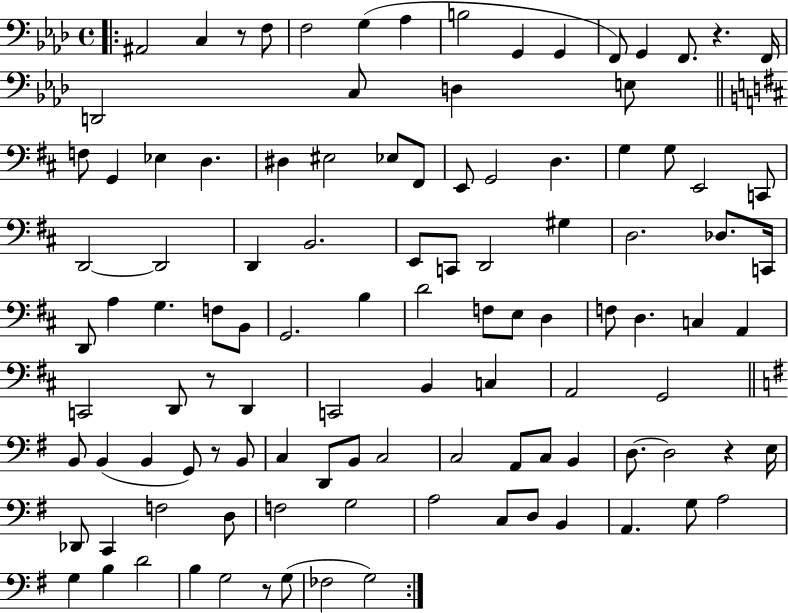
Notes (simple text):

A#2/h C3/q R/e F3/e F3/h G3/q Ab3/q B3/h G2/q G2/q F2/e G2/q F2/e. R/q. F2/s D2/h C3/e D3/q E3/e F3/e G2/q Eb3/q D3/q. D#3/q E#3/h Eb3/e F#2/e E2/e G2/h D3/q. G3/q G3/e E2/h C2/e D2/h D2/h D2/q B2/h. E2/e C2/e D2/h G#3/q D3/h. Db3/e. C2/s D2/e A3/q G3/q. F3/e B2/e G2/h. B3/q D4/h F3/e E3/e D3/q F3/e D3/q. C3/q A2/q C2/h D2/e R/e D2/q C2/h B2/q C3/q A2/h G2/h B2/e B2/q B2/q G2/e R/e B2/e C3/q D2/e B2/e C3/h C3/h A2/e C3/e B2/q D3/e. D3/h R/q E3/s Db2/e C2/q F3/h D3/e F3/h G3/h A3/h C3/e D3/e B2/q A2/q. G3/e A3/h G3/q B3/q D4/h B3/q G3/h R/e G3/e Fb3/h G3/h